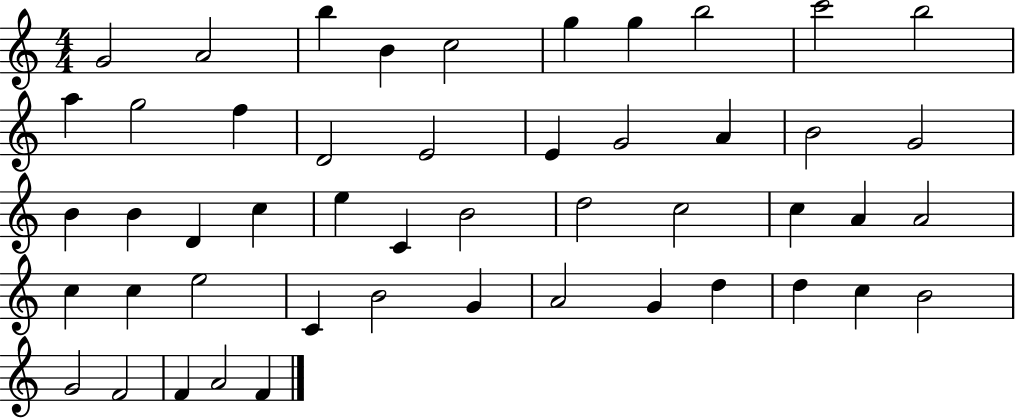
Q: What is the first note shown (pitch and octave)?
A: G4